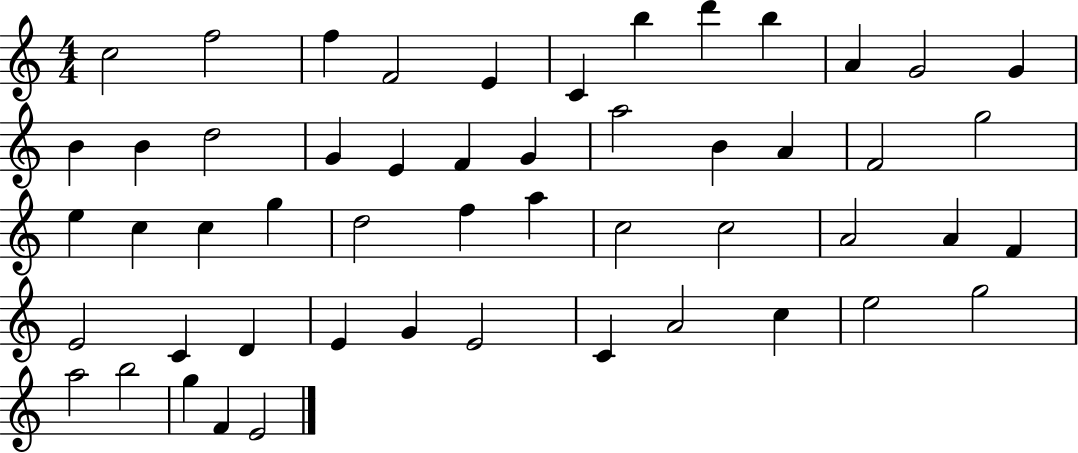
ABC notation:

X:1
T:
M:4/4
L:1/8
K:C
c4 f4 | f2 F4 E2 | C2 b2 d'2 b2 | A2 G4 G2 |
B2 B2 d4 | G2 E2 F2 G2 | a4 B2 A2 | F4 g4 |
e2 c2 c2 g2 | d4 f2 a2 | c4 c4 | A4 A2 F2 |
E4 C2 D2 | E2 G2 E4 | C2 A4 c2 | e4 g4 |
a4 b4 | g2 F2 E4 |]